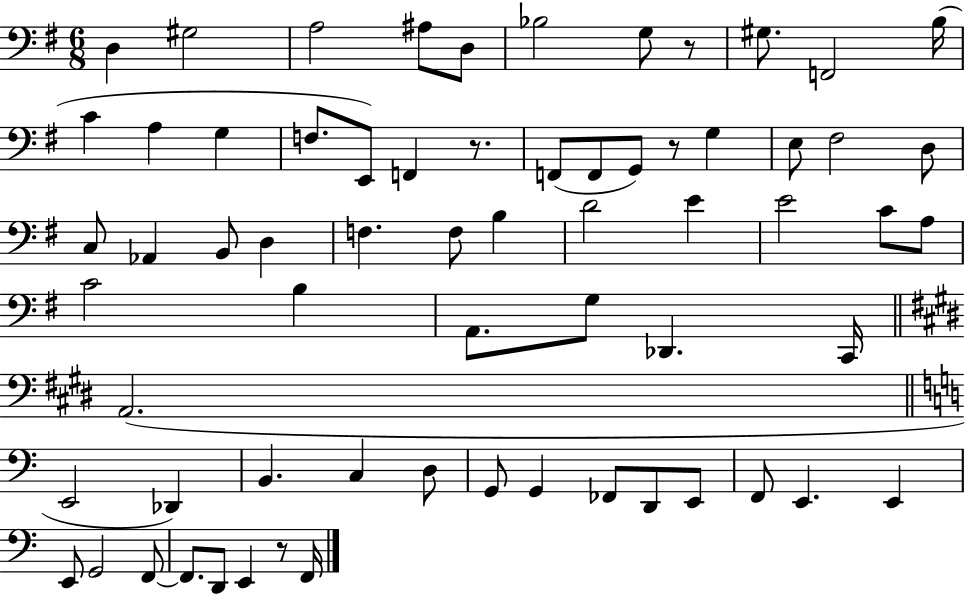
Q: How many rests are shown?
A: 4